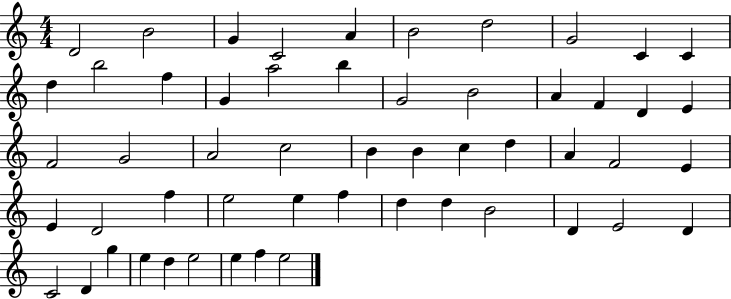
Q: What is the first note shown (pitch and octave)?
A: D4